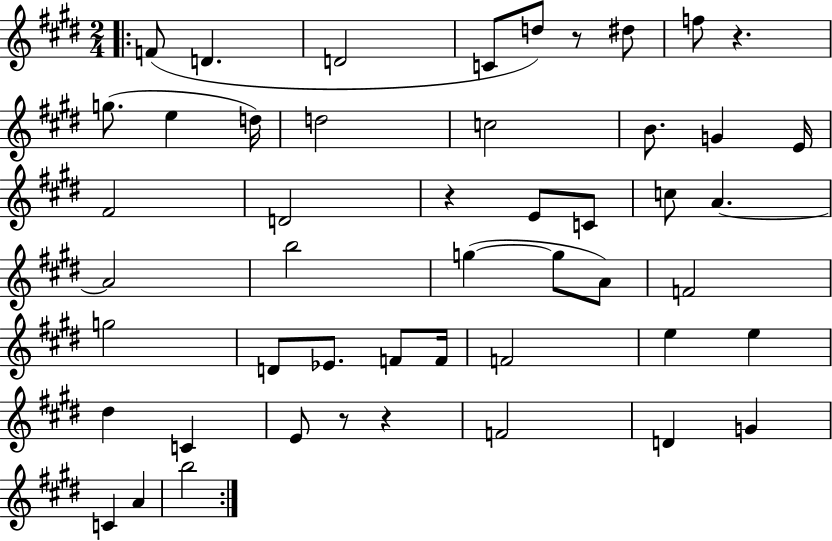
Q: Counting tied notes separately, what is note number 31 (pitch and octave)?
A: F4